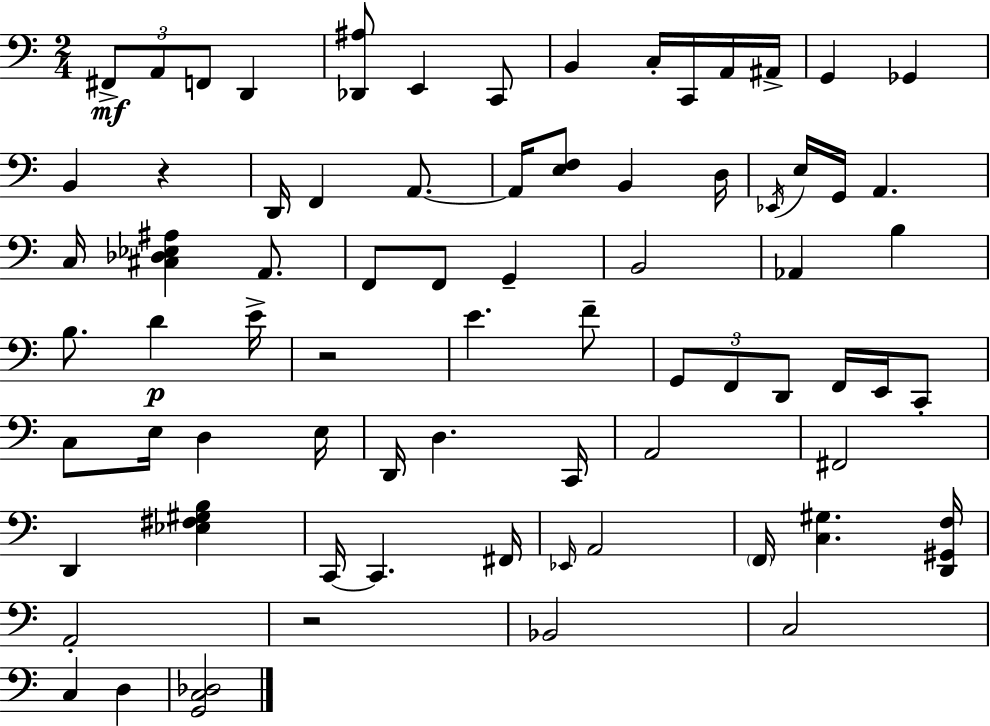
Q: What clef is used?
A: bass